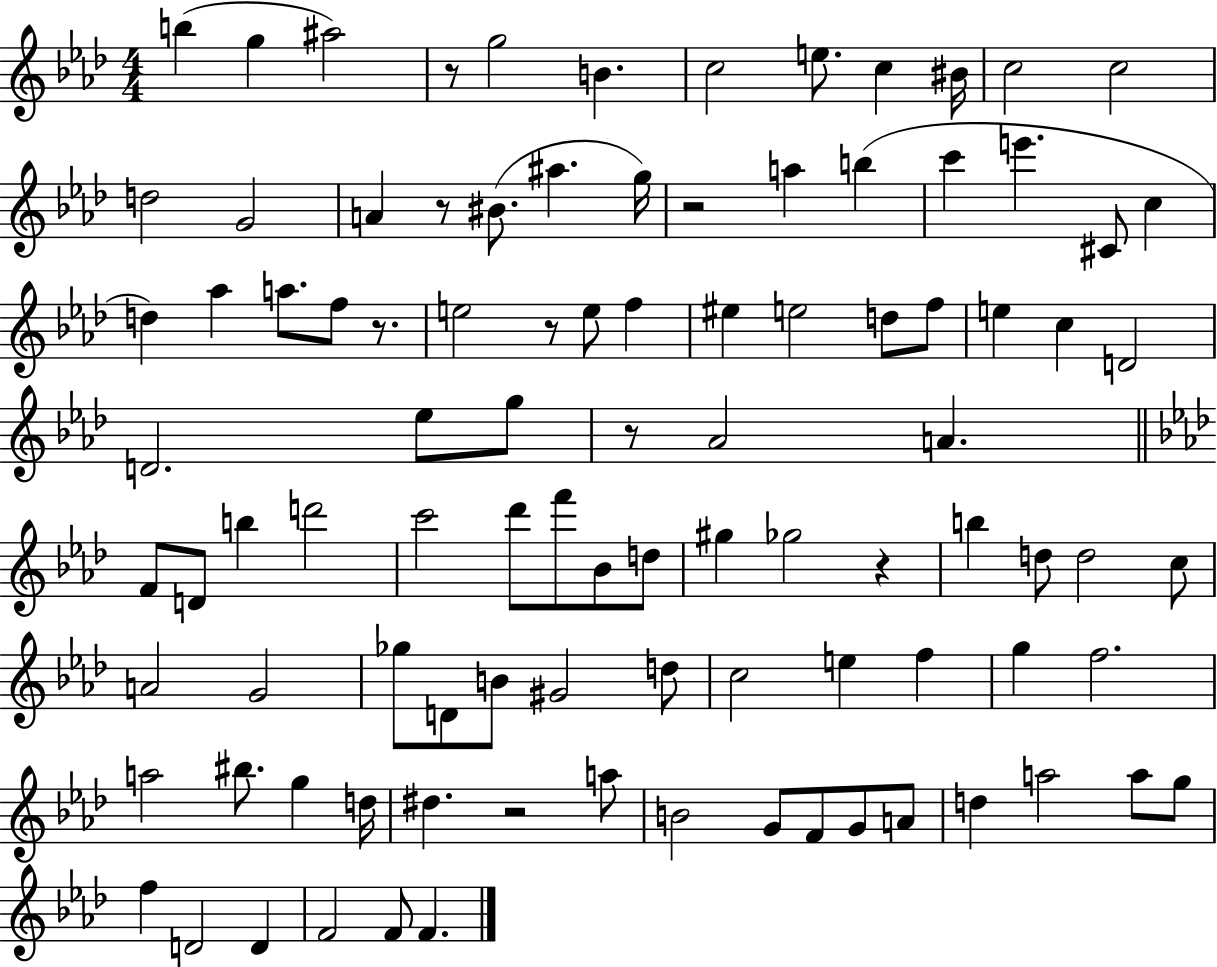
B5/q G5/q A#5/h R/e G5/h B4/q. C5/h E5/e. C5/q B#4/s C5/h C5/h D5/h G4/h A4/q R/e B#4/e. A#5/q. G5/s R/h A5/q B5/q C6/q E6/q. C#4/e C5/q D5/q Ab5/q A5/e. F5/e R/e. E5/h R/e E5/e F5/q E#5/q E5/h D5/e F5/e E5/q C5/q D4/h D4/h. Eb5/e G5/e R/e Ab4/h A4/q. F4/e D4/e B5/q D6/h C6/h Db6/e F6/e Bb4/e D5/e G#5/q Gb5/h R/q B5/q D5/e D5/h C5/e A4/h G4/h Gb5/e D4/e B4/e G#4/h D5/e C5/h E5/q F5/q G5/q F5/h. A5/h B#5/e. G5/q D5/s D#5/q. R/h A5/e B4/h G4/e F4/e G4/e A4/e D5/q A5/h A5/e G5/e F5/q D4/h D4/q F4/h F4/e F4/q.